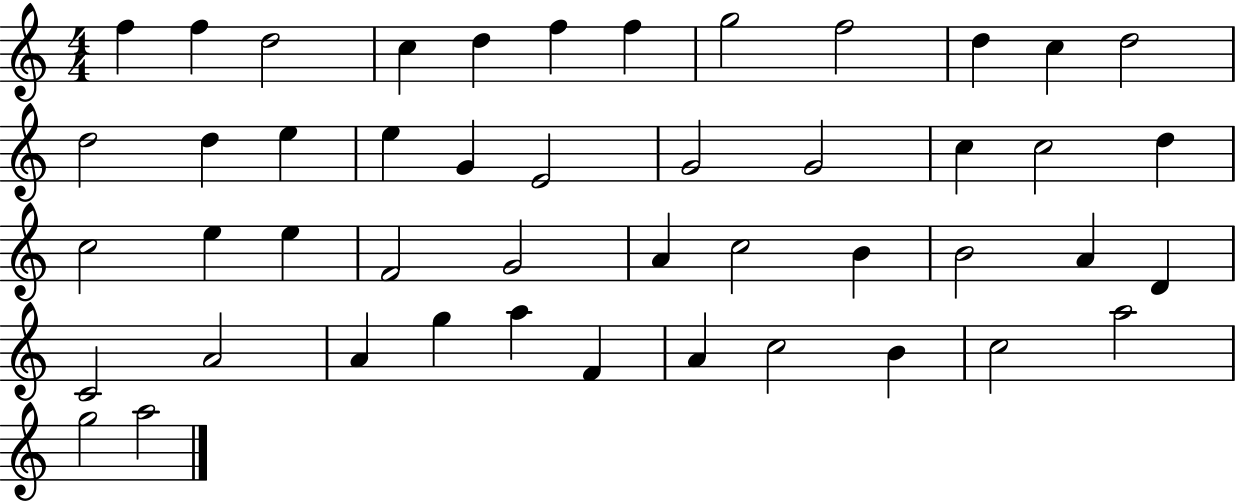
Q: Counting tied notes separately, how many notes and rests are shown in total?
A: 47